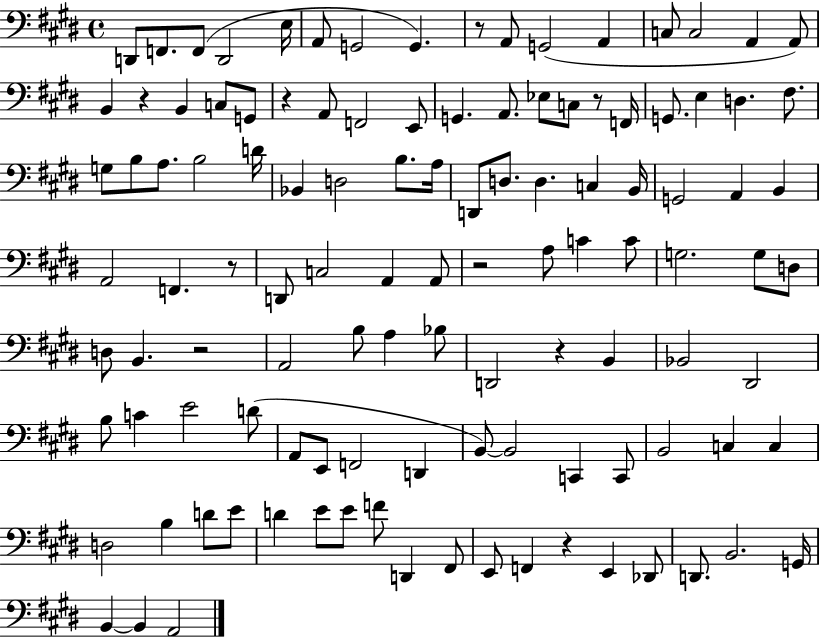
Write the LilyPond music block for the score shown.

{
  \clef bass
  \time 4/4
  \defaultTimeSignature
  \key e \major
  d,8 f,8. f,8( d,2 e16 | a,8 g,2 g,4.) | r8 a,8 g,2( a,4 | c8 c2 a,4 a,8) | \break b,4 r4 b,4 c8 g,8 | r4 a,8 f,2 e,8 | g,4. a,8. ees8 c8 r8 f,16 | g,8. e4 d4. fis8. | \break g8 b8 a8. b2 d'16 | bes,4 d2 b8. a16 | d,8 d8. d4. c4 b,16 | g,2 a,4 b,4 | \break a,2 f,4. r8 | d,8 c2 a,4 a,8 | r2 a8 c'4 c'8 | g2. g8 d8 | \break d8 b,4. r2 | a,2 b8 a4 bes8 | d,2 r4 b,4 | bes,2 dis,2 | \break b8 c'4 e'2 d'8( | a,8 e,8 f,2 d,4 | b,8~) b,2 c,4 c,8 | b,2 c4 c4 | \break d2 b4 d'8 e'8 | d'4 e'8 e'8 f'8 d,4 fis,8 | e,8 f,4 r4 e,4 des,8 | d,8. b,2. g,16 | \break b,4~ b,4 a,2 | \bar "|."
}